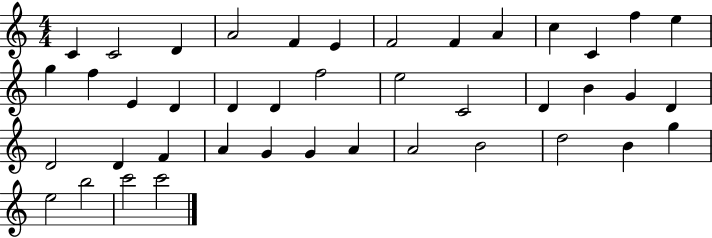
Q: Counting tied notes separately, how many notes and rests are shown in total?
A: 42